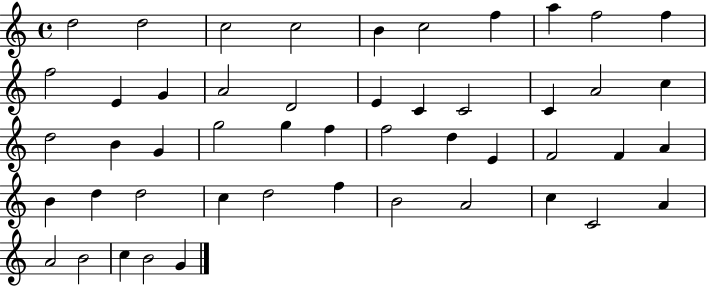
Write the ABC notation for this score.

X:1
T:
M:C
L:1/8
K:C
d4 d4 | c4 c4 | B2 c4 f2 | a2 f4 f2 |
f4 E2 G2 | A4 D4 | E2 C2 C4 | C2 A4 c2 |
d4 B2 G2 | g4 g2 f2 | f4 d2 E2 | F4 F2 A2 |
B2 d2 d4 | c2 d4 f2 | B4 A4 | c2 C4 A2 |
A4 B4 | c2 B4 G2 |]